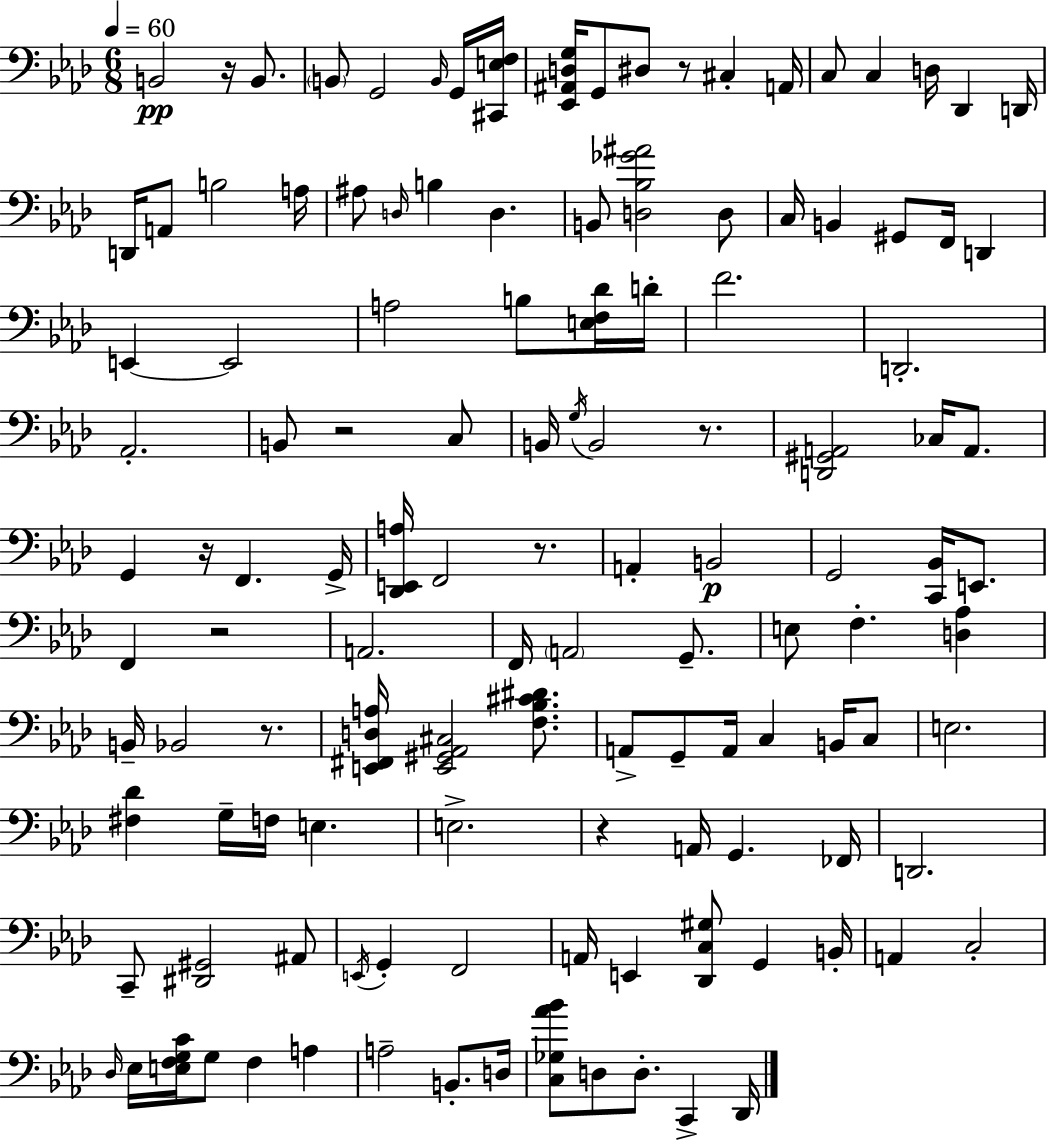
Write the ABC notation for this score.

X:1
T:
M:6/8
L:1/8
Q:1/4=60
K:Ab clef=bass
!pp!=B,,4 z/2 =B,,3/2 | =B,, G,,4 {=B,,/2} G,,/2 [^C,,=E,F,]/2 | [E,,^A,,=D,G,]/2 G,, ^D, z .^C,2 =A,,/2 | C, C,2 =D,/2 _D,,2 =D,,/2 |
=D,,/2 =A,, =B,4 =A,/2 | ^A, {=D,/2} =B,2 =D,3 | =B,, [=D,_B,_G^A]4 =D, | C,/2 =B,,2 ^G,, F,,/2 =D,,2 |
=E,,2- =E,,4 | =A,4 =B, [=E,F,D]/2 .=D/2 | F6 | .=D,,6 |
.A,,6 | =B,, z4 C, | =B,,/2 {/G,/2} =B,,4 z3/2 | [=D,,^G,,=A,,]4 _C,/2 =A,,3/2 |
G,,2 z/2 F,,3 !accent!G,,/2 | [D,,=E,,=A,]/2 F,,4 z3/2 | .=A,,2 !p!=B,,4 | G,,4 [C,,B,,]/2 =E,,3/2 |
F,,2 z4 | =A,,6 | F,,/2 =A,,4 !tenuto!G,,3/2 | =E, .F,3 [=D,A,]2 |
!tenuto!=B,,/2 _B,,4 z3/2 | [=E,,^F,,=D,=A,]/2 [=E,,^G,,_A,,^C,]4 [=F,B,^C^D]3/2 | !accent!=A,, !tenuto!G,, =A,,/2 C,2 =B,,/2 C, | =E,6 |
[^F,D]2 !tenuto!G,/2 =F,/2 =E,3 | !accent!=E,6 | z2 =A,,/2 G,,3 _F,,/2 | =D,,6 |
!tenuto!C,, [^D,,^G,,]4 ^A,, | {/=E,,/2} .G,,2 F,,4 | =A,,/2 =E,,2 [D,,C,^G,] =G,,2 .=B,,/2 | =A,,2 .C,4 |
{D,/2} E,/2 [=E,F,G,C]/2 G, F,2 =A,2 | !tenuto!=A,4 .=B,,3/2 =D,/2 | [C,_G,AB] =D, .=D,3/2 !accent!C,,2 _D,,/2 |]